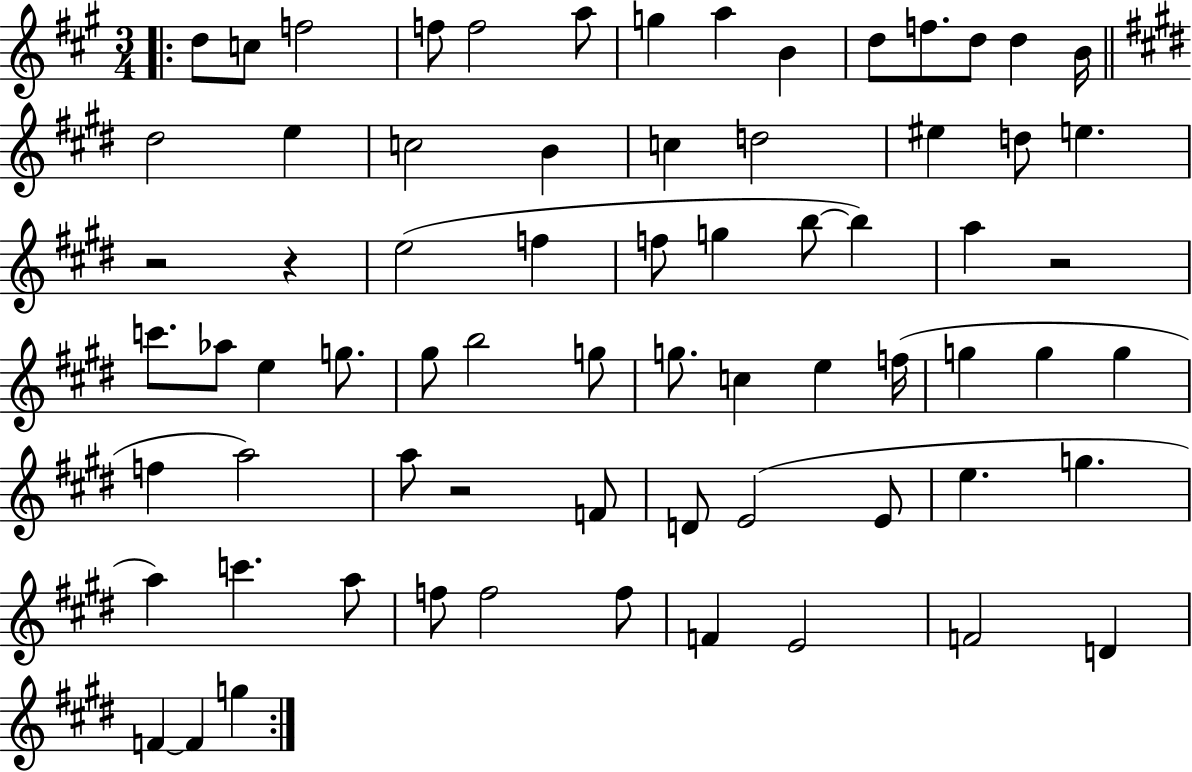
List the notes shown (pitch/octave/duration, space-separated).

D5/e C5/e F5/h F5/e F5/h A5/e G5/q A5/q B4/q D5/e F5/e. D5/e D5/q B4/s D#5/h E5/q C5/h B4/q C5/q D5/h E#5/q D5/e E5/q. R/h R/q E5/h F5/q F5/e G5/q B5/e B5/q A5/q R/h C6/e. Ab5/e E5/q G5/e. G#5/e B5/h G5/e G5/e. C5/q E5/q F5/s G5/q G5/q G5/q F5/q A5/h A5/e R/h F4/e D4/e E4/h E4/e E5/q. G5/q. A5/q C6/q. A5/e F5/e F5/h F5/e F4/q E4/h F4/h D4/q F4/q F4/q G5/q